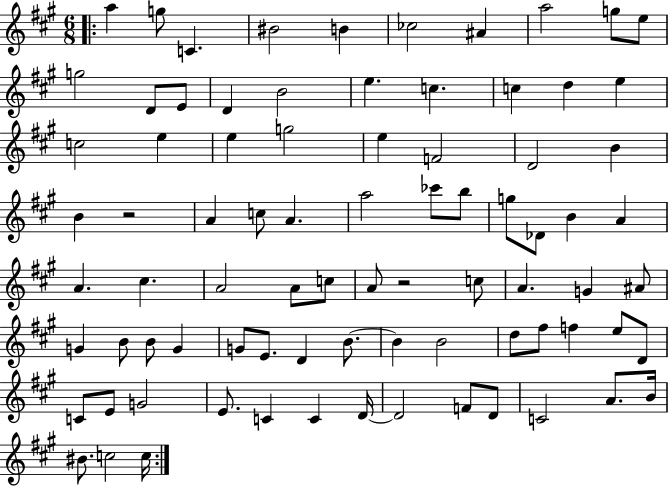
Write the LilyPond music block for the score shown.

{
  \clef treble
  \numericTimeSignature
  \time 6/8
  \key a \major
  \repeat volta 2 { \bar ".|:" a''4 g''8 c'4. | bis'2 b'4 | ces''2 ais'4 | a''2 g''8 e''8 | \break g''2 d'8 e'8 | d'4 b'2 | e''4. c''4. | c''4 d''4 e''4 | \break c''2 e''4 | e''4 g''2 | e''4 f'2 | d'2 b'4 | \break b'4 r2 | a'4 c''8 a'4. | a''2 ces'''8 b''8 | g''8 des'8 b'4 a'4 | \break a'4. cis''4. | a'2 a'8 c''8 | a'8 r2 c''8 | a'4. g'4 ais'8 | \break g'4 b'8 b'8 g'4 | g'8 e'8. d'4 b'8.~ | b'4 b'2 | d''8 fis''8 f''4 e''8 d'8 | \break c'8 e'8 g'2 | e'8. c'4 c'4 d'16~ | d'2 f'8 d'8 | c'2 a'8. b'16 | \break bis'8. c''2 c''16 | }
}